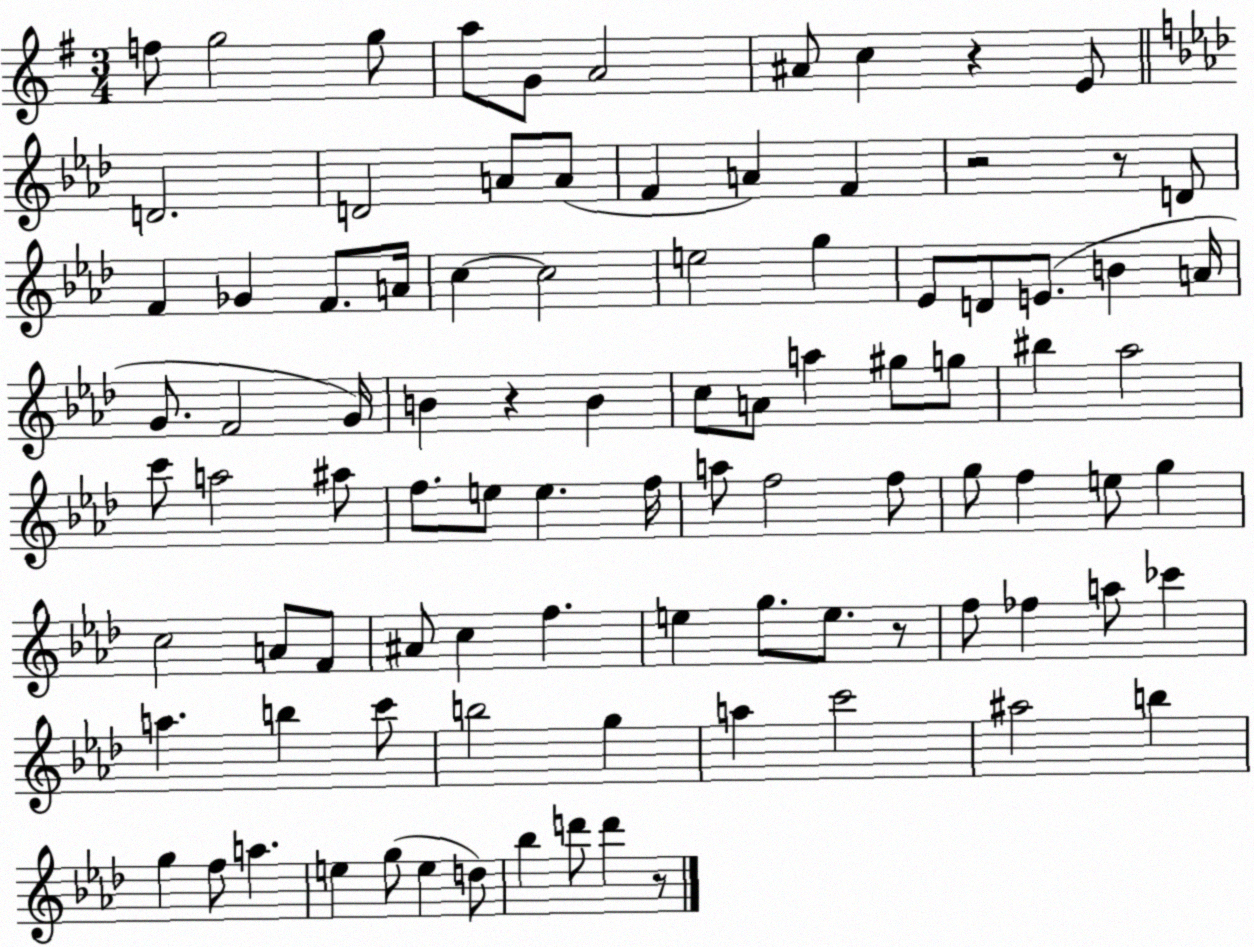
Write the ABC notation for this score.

X:1
T:
M:3/4
L:1/8
K:G
=f g4 g | a G A4 | ^A c2 z2 E ||
K:Fm
=D6 | =D4 =A (=A | F2 =A2) F2 | z4 z =D |
F2 _G2 F3/2 =A/2 | c2- c4 | =e4 g2 | E =D (=E3/2 =B2 =A/2 |
G3/2 F4 G/2) | =B2 z2 =B2 | c =A =a2 ^g =g | ^b2 a4 |
c' =a4 ^a | f3/2 =e =e3 f/2 | =a f4 f | g f2 =e g2 |
c4 =A F | ^A c2 f3 | =e2 g3/2 =e3/2 z | f _f2 =a _c'2 |
=a3 =b2 c' | =b4 g2 | =a2 c'4 | ^a4 =b2 |
g2 f =a3 | =e2 (g =e2 =d) | b2 =d' =d'2 z |]